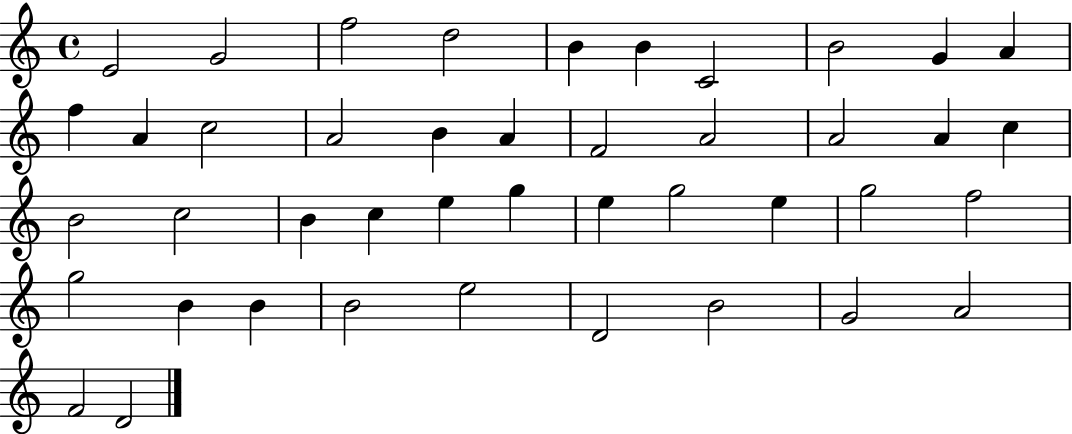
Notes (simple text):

E4/h G4/h F5/h D5/h B4/q B4/q C4/h B4/h G4/q A4/q F5/q A4/q C5/h A4/h B4/q A4/q F4/h A4/h A4/h A4/q C5/q B4/h C5/h B4/q C5/q E5/q G5/q E5/q G5/h E5/q G5/h F5/h G5/h B4/q B4/q B4/h E5/h D4/h B4/h G4/h A4/h F4/h D4/h